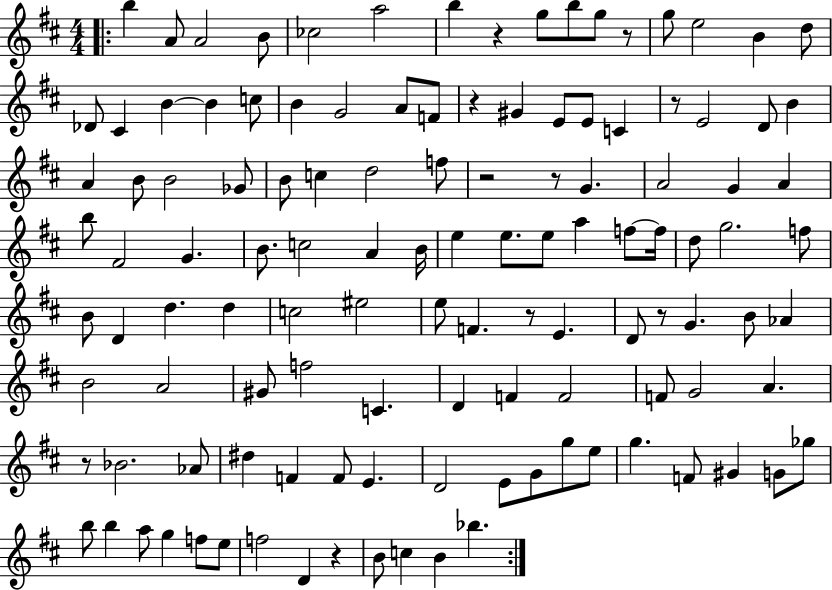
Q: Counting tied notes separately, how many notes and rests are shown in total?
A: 120